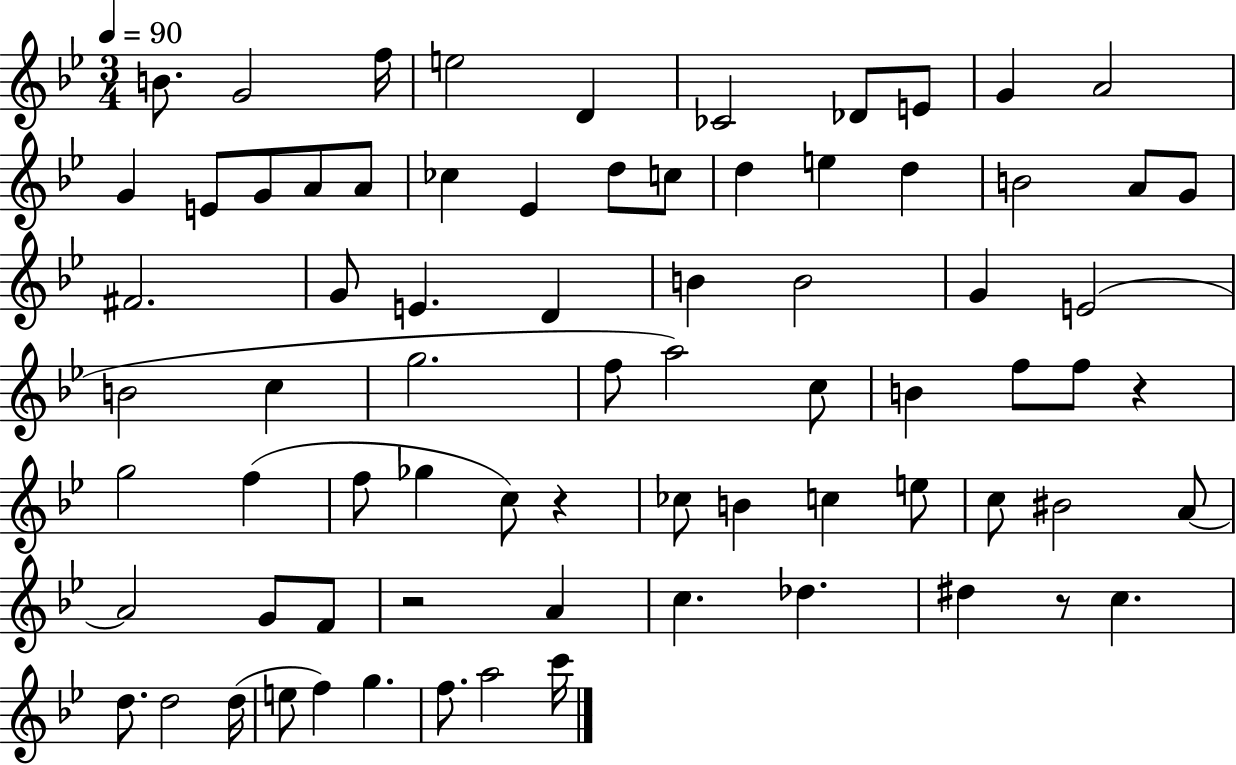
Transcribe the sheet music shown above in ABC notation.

X:1
T:
M:3/4
L:1/8
Q:1/4=90
K:Bb
=B3/2 G4 f/2 | =e4 D2 | _C4 _D =E | G2 A4 |
G2 =E G A A | _c2 E2 d =c | d2 =e2 d2 | =B4 A G |
^F6 | G =E3 D2 | =B2 =B4 | G2 (=E4 |
=B4 c2 | g6 | f a4) c | =B2 f f z2 |
g4 (f2 | f _g2 c) z2 | _c =B2 =c2 =e | c ^B4 A- |
A4 G F | z4 A2 | c3 _d3 | ^d2 z c3 |
d3/2 d4 (d/2 | =e f2) g3 | f3/2 a4 c'/2 |]